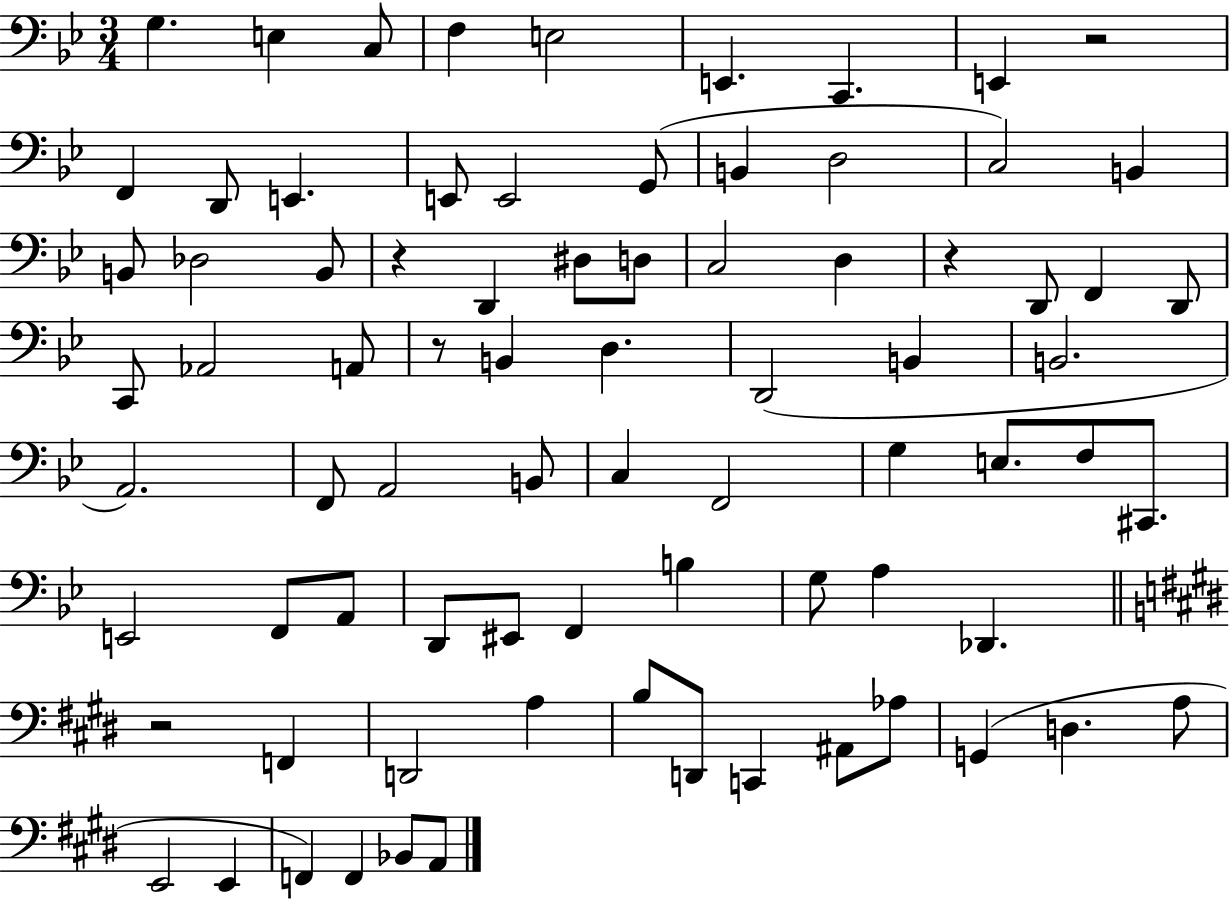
X:1
T:
M:3/4
L:1/8
K:Bb clef=bass
G,3 =E,2 C, | F,2 =E,4 | =E,,3 C,,3 | =E,,2 z4 |
F,,2 D,, =E,,3 | =E,, =E,,4 (G,, | =B,,2 D,4 | C,4) =B,,2 |
=B,, _D,4 =B,, | z2 D,,2 ^D, =D, | C,4 D,2 | z2 D,, F,,2 D,, |
C,, _A,,4 =A,, | z =B,,2 D,3 | (D,,4 =B,,2 | =B,,6 |
A,,6) | F,, A,,4 =B,, | C,2 F,,4 | G,2 =E,3/2 F, ^C,,3/2 |
=E,,4 F,, A,, | D,, ^E,, F,,2 =B,2 | G, A,2 _D,,3 ||
K:E clef=bass
z4 =F,,2 | =D,,4 A,2 | B, =D,, =C,,2 ^A,, _A, | (=G,,2 =D,3 A, |
E,,4 E,,2 | =F,,2) =F,,2 _B,, A,, |]